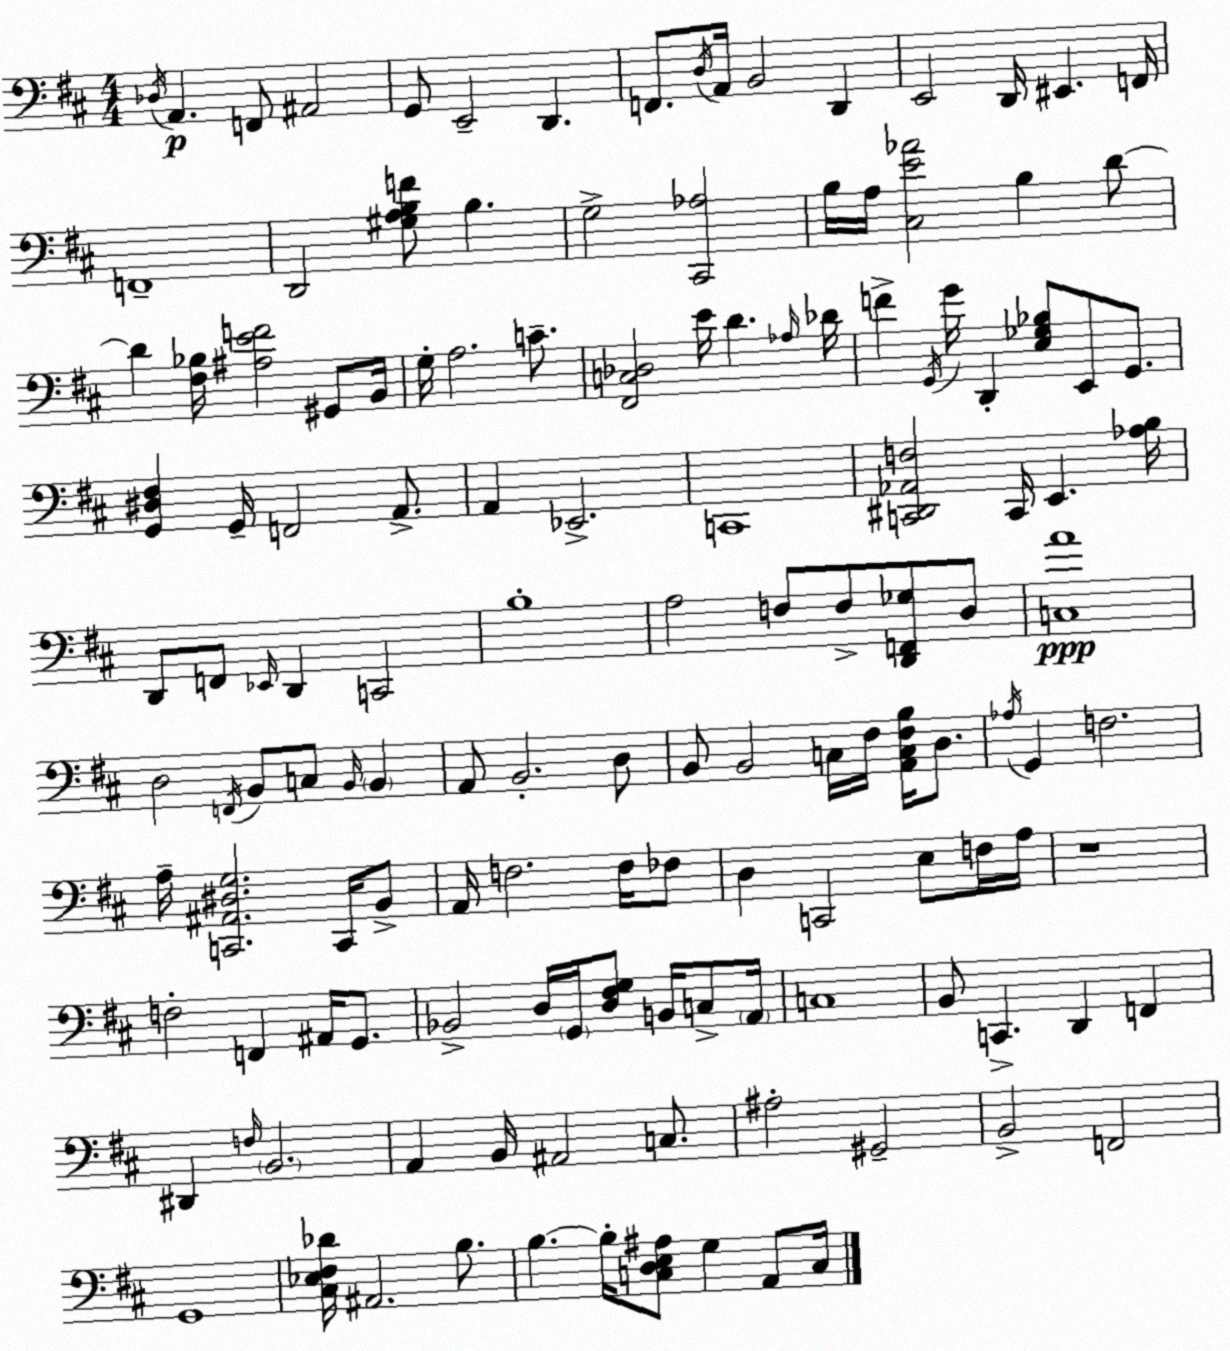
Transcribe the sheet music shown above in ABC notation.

X:1
T:
M:4/4
L:1/8
K:D clef=bass
{/_D,/2} !p!A,,3 =F,, ^A,,4 | G,, !tenuto!E,,4 D,,3 | =F,,3/2 {/D,/2} A,,/2 B,,4 D,,2 | E,,4 D,,/2 ^E,,3 =F,,/2 |
!tenuto!=F,,8 | D,,4 [^G,A,B,=F] B,3 | !accent!G,4 [C,,_A,]4 | B,/2 A,/2 [C,E_A]4 B,2 D- |
D2 [F,_B,]/2 [^A,E=F]4 ^G,, =B,,/2 | .G,/2 A,6 !tenuto!=C3/2 | [F,,=C,_D,]4 E/2 =D3 {_A,/2} _D/2 | !accent!=F2 {/G,,/2} G/2 .D,,2 [E,_G,_B,] E,, =G,,3/2 |
[G,,^D,F,]2 !tenuto!G,,/2 =F,,4 !accent!A,,3/2 | A,,2 !accent!_E,,6 | =C,,8 | [=C,,^D,,_A,,=F,]4 =C,,/2 E,,3 [_A,B,]/2 |
D,, =F,, {_E,,/2} D,,2 =C,,4 | .B,8 | A,4 =F, !accent!=F, [D,,=F,,_G,] D, | !ppp![=C,A]8 |
D,4 {/=F,,/2} B,, =C, {B,,/2} B,,2 | A,, .B,,6 D, | B,, B,,4 =C,/2 F,/2 [A,,=C,F,B,]/2 D,3/2 | {/_A,/2} G,,2 =F,6 |
!tenuto!A,/2 [=C,,^A,,^D,G,]6 =C,,/2 !accent!B,, | A,,/2 =F,6 =F,/2 _F, | D,2 =C,,4 E, =F,/2 A,/2 | z8 |
.=F,4 =F,,2 ^A,,/2 G,,3/2 | !accent!_B,,4 D,/2 G,,/2 [D,F,G,] =B,,/2 !accent!=C, A,,/2 | =C,8 | B,, !accent!=C,,3 D,,2 =F,,2 |
^D,,2 {=F,/2} B,,6 | A,,2 B,,/2 ^A,,4 =C,3/2 | .^A,4 !tenuto!^G,,4 | !accent!B,,4 =F,,4 |
G,,8 | [C,_E,F,_D]/2 ^A,,6 B,3/2 | B,3- .B,/2 [=C,D,E,^A,] G,2 =A,, =C,/2 |]